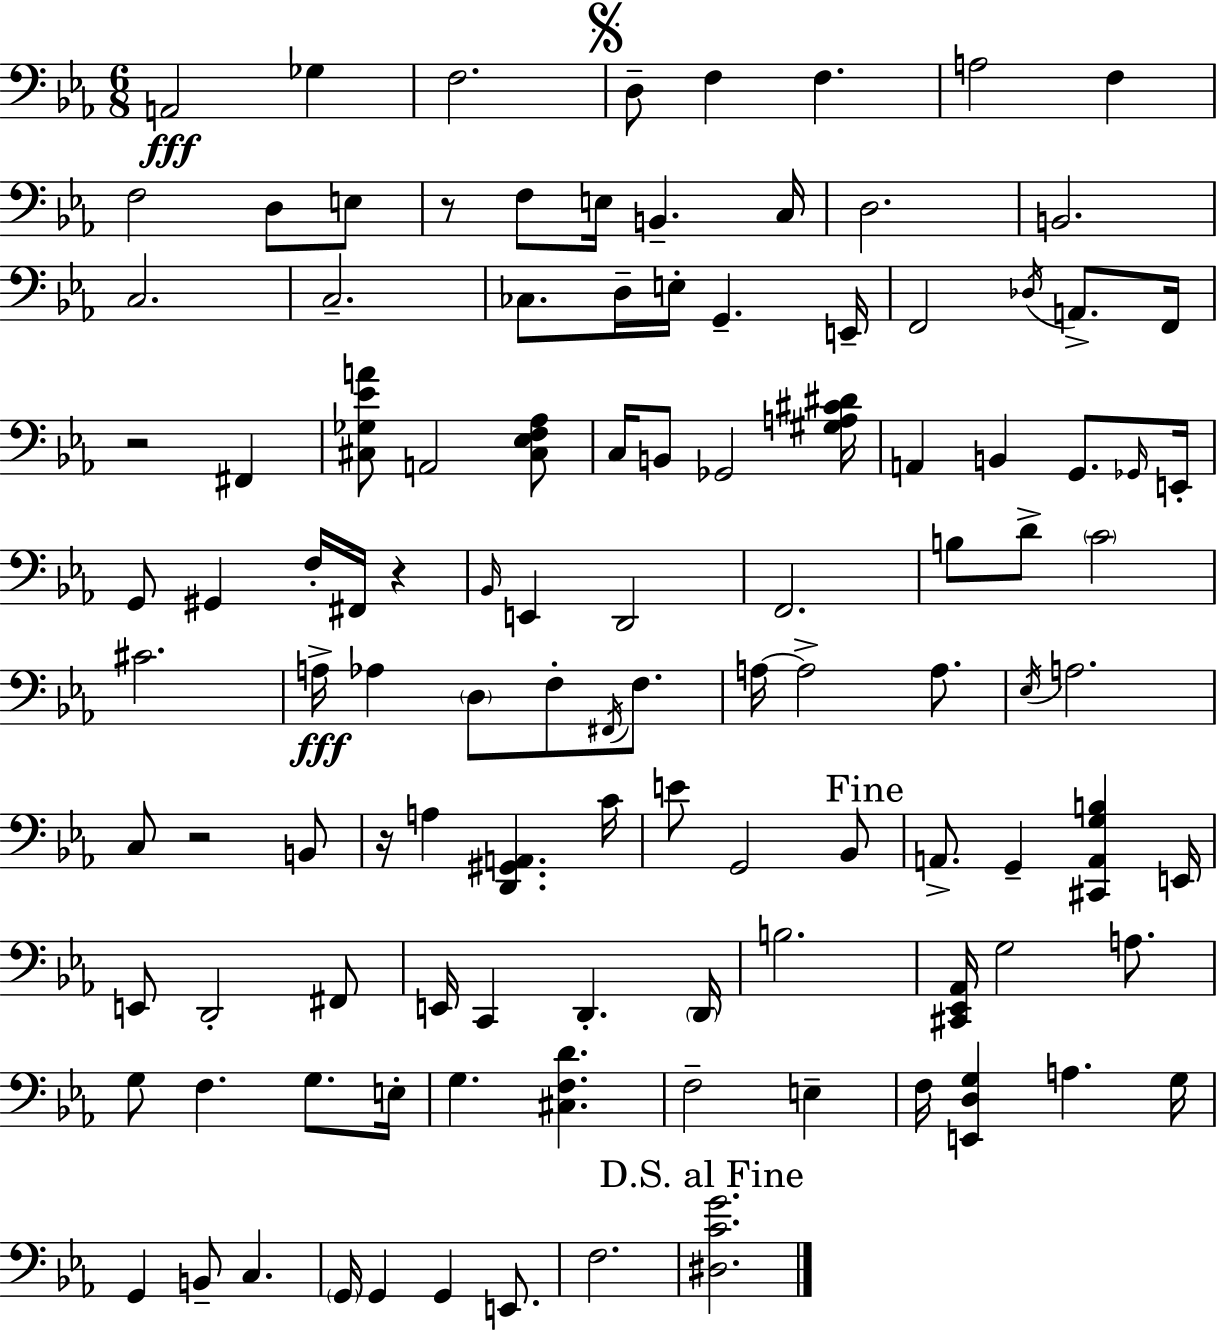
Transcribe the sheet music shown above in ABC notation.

X:1
T:
M:6/8
L:1/8
K:Cm clef=bass
!fff!=A,,4 _G,2 | F,6 !segno!| !tenuto!D, F,2 F,3 | =A,4 F,2 |
F,4 D, =E, | z F, =E,/2 !tenuto!=B,,3 C,/2 | D,6 | =B,,6 |
C,6 | !tenuto!C,6 | _C,3/2 !tenuto!D,/2 .=E,/2 !tenuto!G,,3 !tenuto!=E,,/2 | F,,4 {/_D,/2} !accent!=A,,3/2 F,,/2 |
z4 ^F,,2 | [^C,_G,E=A] =A,,4 [^C,E,F,_A,] | C,/2 =B,, _G,,4 [^G,=A,^C^D]/2 | =A,,2 =B,,2 G,,3/2 {_G,,/2} .=E,,/2 |
G,, ^G,,2 .F,/2 ^F,,/2 z2 | {B,,/2} =E,,2 D,,4 | F,,6 | =B, !accent!D C4 |
^C6 | !fff!!accent!=A,/2 _A,2 D, .F, {/^F,,/2} =F,3/2 | =A,/2- !accent!=A,4 =A,3/2 | {/E,/2} =A,6 |
C, z4 =B,, | z/2 =A,2 [D,,^G,,=A,,]3 C/2 | =E G,,4 B,, "^Fine"| !accent!=A,,3/2 !tenuto!G,,2 [^C,,=A,,G,=B,]2 =E,,/2 |
=E,, .D,,4 ^F,, | =E,,/2 C,,2 .D,,3 D,,/2 | =B,6 | [^C,,E,,A,,]/2 G,4 =A,3/2 |
G, F,3 G,3/2 .=E,/2 | G,3 [^C,F,D]3 | !tenuto!F,4 !tenuto!=E,2 | F,/2 [=E,,D,G,]2 =A,3 G,/2 |
G,,2 !tenuto!=B,, C,3 | G,,/2 G,,2 G,,2 =E,,3/2 | F,6 | [^D,CG]6 "^D.S. al Fine"|]